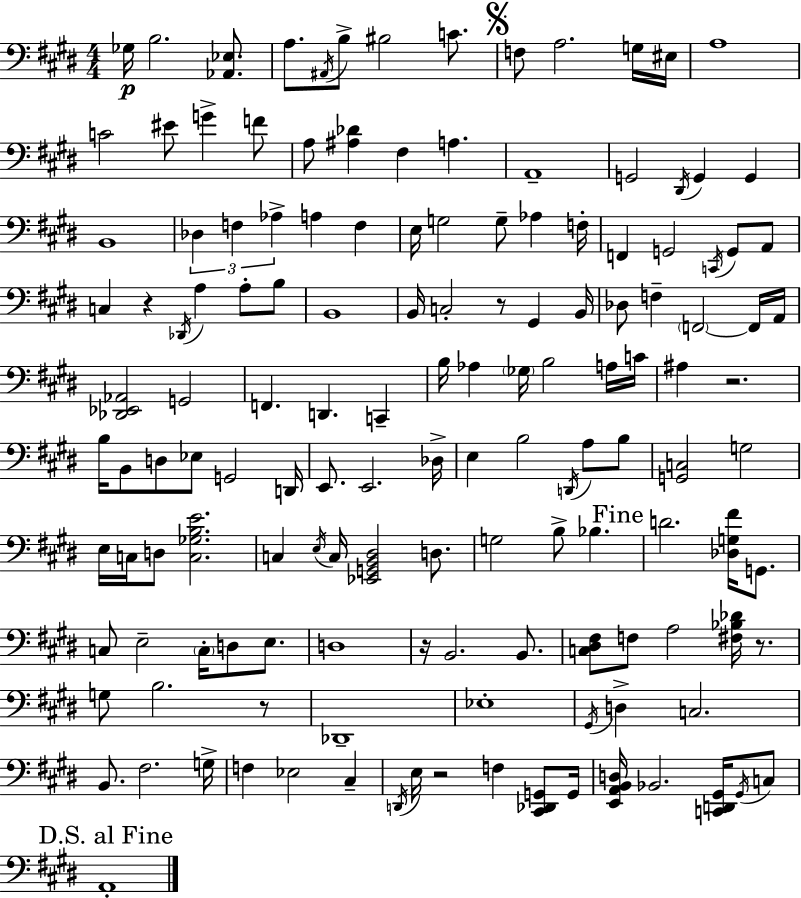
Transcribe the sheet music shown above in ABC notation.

X:1
T:
M:4/4
L:1/8
K:E clef=bass
!p!_G,/2 B,6 [_A,,_E,]3/2 | A,3/2 {/^A,,/2} !accent!B, ^B,4 =C3/2 !segno!| =F, A,6 =G,/2 ^E,/2 | A,8 |
=C4 ^E !accent!=G2 =F | A, [^A,_D]2 F,2 =A,3 | !tenuto!A,,8 | =G,,4 {/D,,/2} =G,,2 =G,,2 |
B,,8 | (3_D,2 =F,2 !accent!_A,2 =A,2 =F,2 | E,/2 =G,4 !tenuto!=G, _A,2 .=F,/2 | =F,,2 =G,,4 {/=C,,/2} =G,, A,, |
=C,2 z2 {/_D,,/2} A,2 .A, B, | B,,8 | B,,/2 .=C,4 z G,,2 B,,/2 | _D, !tenuto!=F,2 =F,,4- =F,,/2 A,,/2 |
[_D,,_E,,_A,,]4 =G,,4 | =F,,3 =D,,3 !tenuto!=C,,2 | B,/2 _A,2 _G,/2 B,4 =A,/2 =C/2 | ^A,2 z6 |
B,/2 B,, =D, _E, =G,,4 =D,,/2 | E,,3/2 E,,6 !accent!_D,/2 | E,2 B,4 {/=D,,/2} A, B, | [=G,,=C,]4 =G,4 |
E,/2 =C,/2 =D, [=C,_G,B,E]6 | =C,2 {/E,/2} =C,/2 [_E,,=G,,B,,D,]4 =D,3/2 | =G,4 !accent!B, _B,3 "^Fine"| =D6 [_D,=G,F]/2 =G,,3/2 |
=C, !tenuto!E,4 .=C,/2 =D, E,3/2 | =D,8 | z/2 B,,6 B,,3/2 | [=C,D,F,] =F, A,4 [^F,_B,_D]/2 z3/2 |
=G, B,6 z | !tenuto!_D,,8 | ._E,8 | {/G,,/2} !accent!=D,2 =C,6 |
B,,3/2 F,6 !accent!=G,/2 | =F,2 _E,4 !tenuto!C,2 | {/=D,,/2} E,/2 z4 =F,2 [C,,_D,,=G,,] =G,,/2 | [E,,A,,B,,=D,]/2 _B,,6 [=C,,=D,,G,,]/2 {/G,,/2} =C, |
.A,,8 "^D.S. al Fine"|]